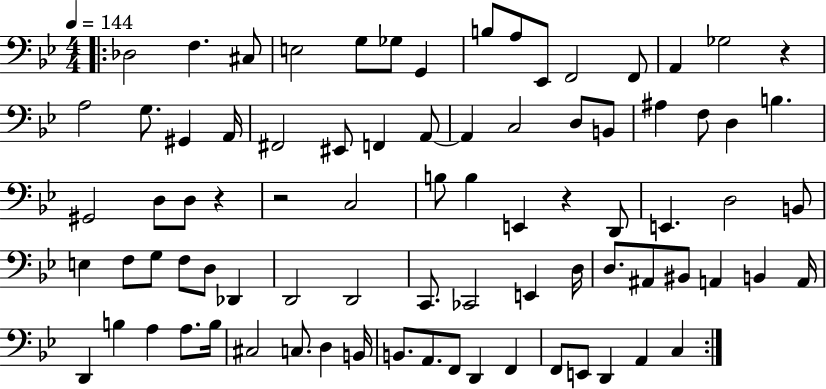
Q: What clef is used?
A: bass